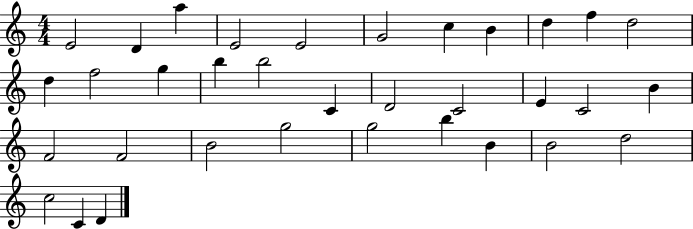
E4/h D4/q A5/q E4/h E4/h G4/h C5/q B4/q D5/q F5/q D5/h D5/q F5/h G5/q B5/q B5/h C4/q D4/h C4/h E4/q C4/h B4/q F4/h F4/h B4/h G5/h G5/h B5/q B4/q B4/h D5/h C5/h C4/q D4/q